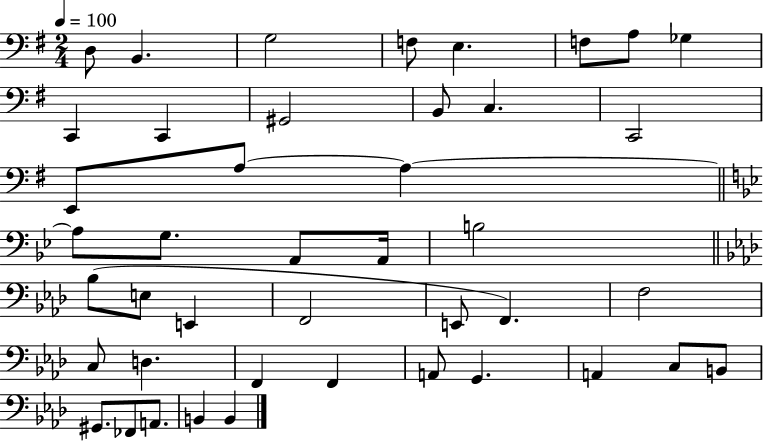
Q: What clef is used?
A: bass